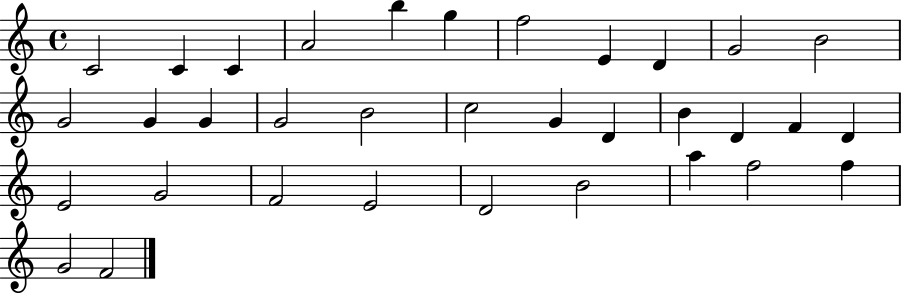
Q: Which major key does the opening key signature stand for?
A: C major